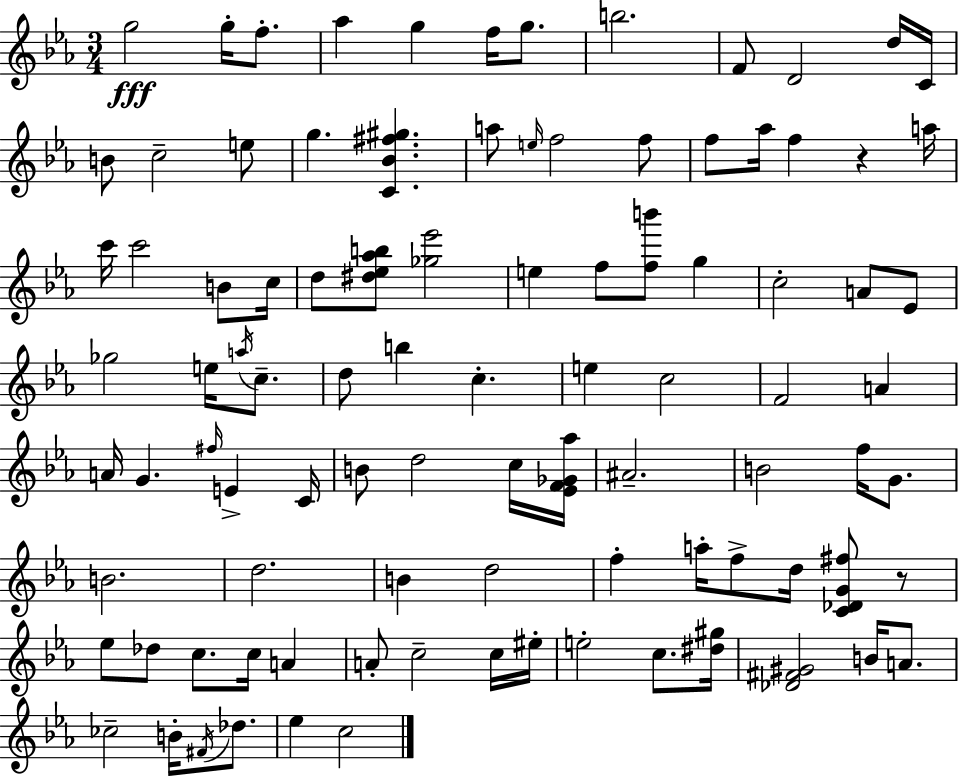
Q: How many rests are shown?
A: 2